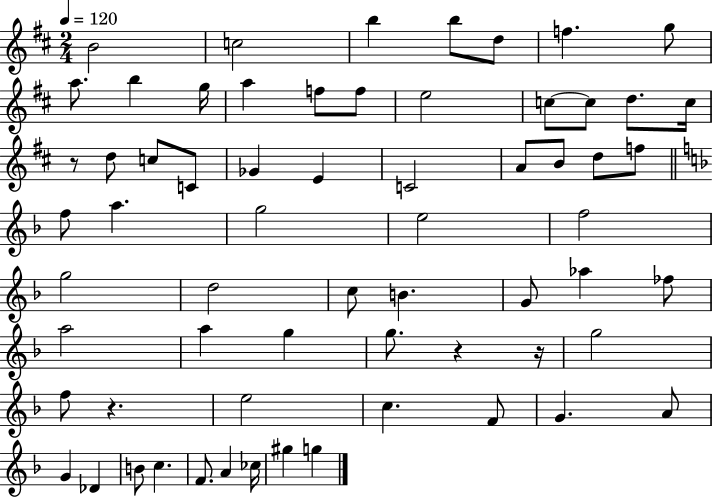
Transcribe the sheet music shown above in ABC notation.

X:1
T:
M:2/4
L:1/8
Q:1/4=120
K:D
B4 | =c4 | b2 b d | =f3 g |
a3/2 b2 g/2 | a2 =f =f | e4 | =c- =c d3/2 =c/2 |
z d =c =C | _G2 E2 | =C4 | A B d =f ||
K:F
f a3 | g4 | e4 | f4 |
g4 | d4 | c =B3 | G _a2 _f |
a4 | a2 g2 | g3/2 z2 z/2 | g4 |
f z3 | e4 | c3 F | G3 A |
G2 _D2 | =B c3 | F3/2 A2 _c/2 | ^g2 =g2 |]